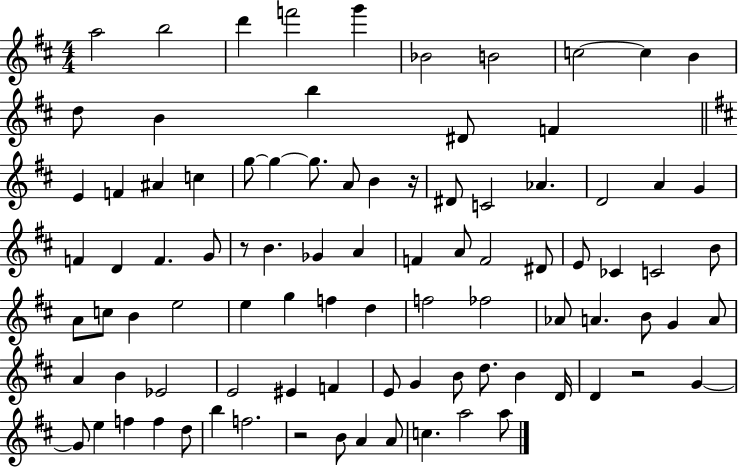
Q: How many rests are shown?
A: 4